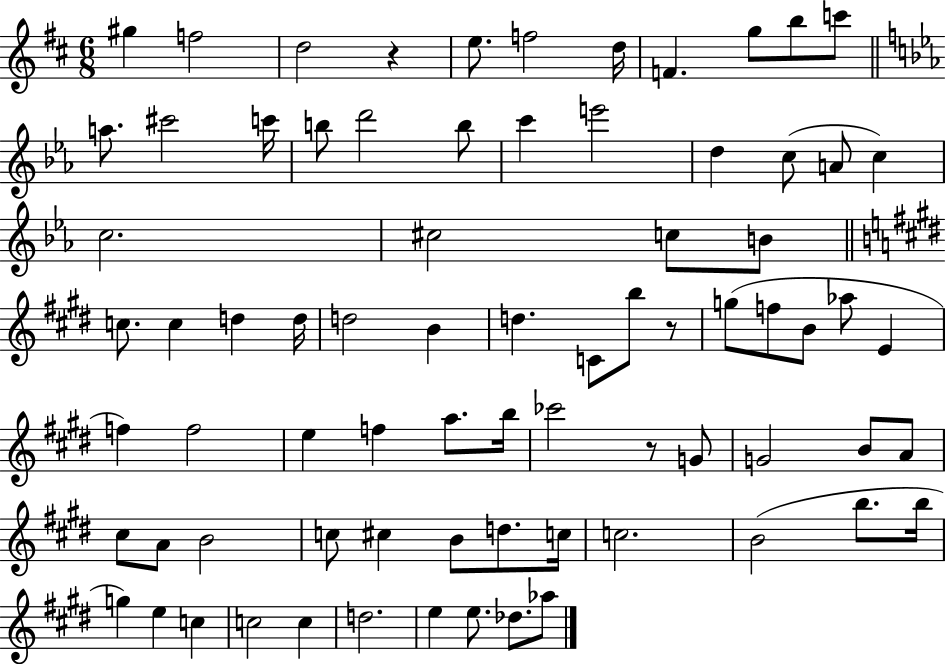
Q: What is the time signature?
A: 6/8